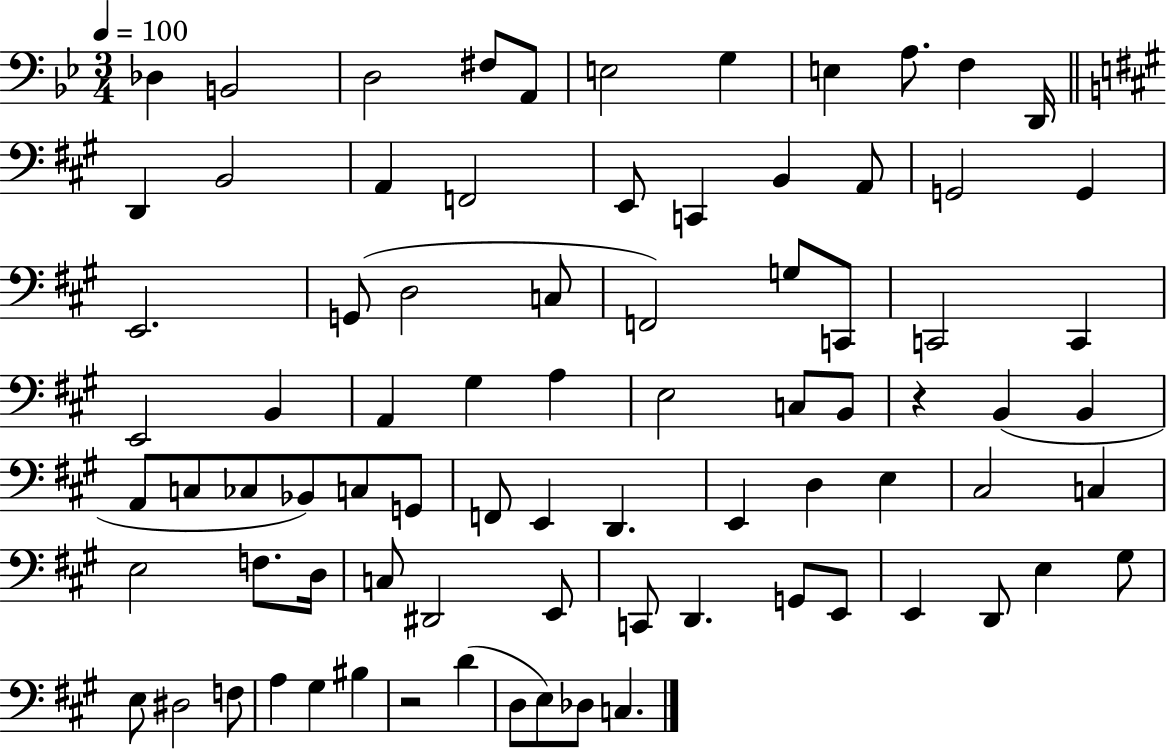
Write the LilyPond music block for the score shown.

{
  \clef bass
  \numericTimeSignature
  \time 3/4
  \key bes \major
  \tempo 4 = 100
  des4 b,2 | d2 fis8 a,8 | e2 g4 | e4 a8. f4 d,16 | \break \bar "||" \break \key a \major d,4 b,2 | a,4 f,2 | e,8 c,4 b,4 a,8 | g,2 g,4 | \break e,2. | g,8( d2 c8 | f,2) g8 c,8 | c,2 c,4 | \break e,2 b,4 | a,4 gis4 a4 | e2 c8 b,8 | r4 b,4( b,4 | \break a,8 c8 ces8 bes,8) c8 g,8 | f,8 e,4 d,4. | e,4 d4 e4 | cis2 c4 | \break e2 f8. d16 | c8 dis,2 e,8 | c,8 d,4. g,8 e,8 | e,4 d,8 e4 gis8 | \break e8 dis2 f8 | a4 gis4 bis4 | r2 d'4( | d8 e8) des8 c4. | \break \bar "|."
}